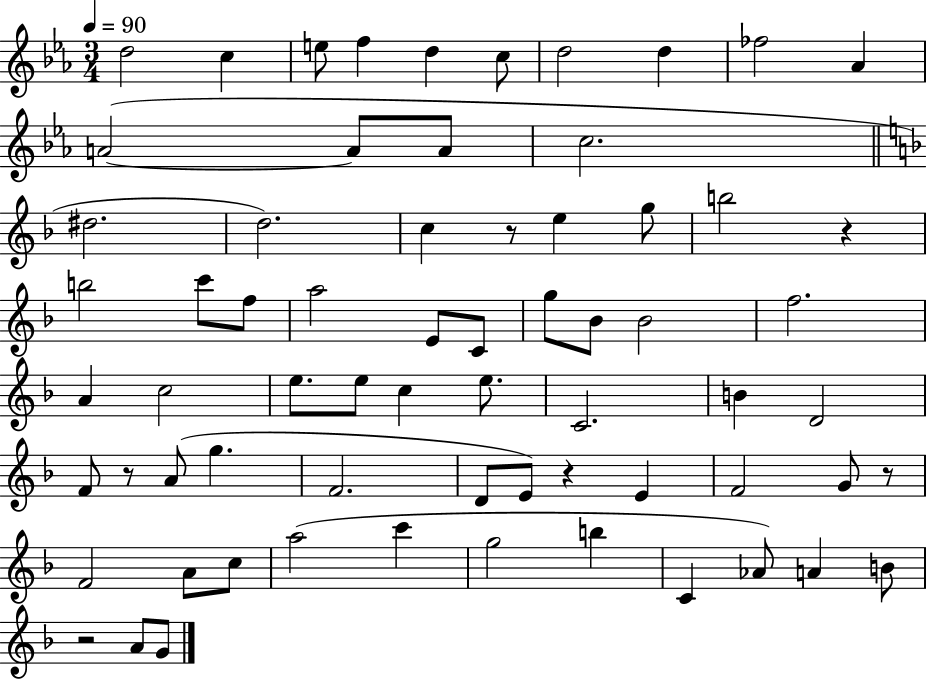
D5/h C5/q E5/e F5/q D5/q C5/e D5/h D5/q Fb5/h Ab4/q A4/h A4/e A4/e C5/h. D#5/h. D5/h. C5/q R/e E5/q G5/e B5/h R/q B5/h C6/e F5/e A5/h E4/e C4/e G5/e Bb4/e Bb4/h F5/h. A4/q C5/h E5/e. E5/e C5/q E5/e. C4/h. B4/q D4/h F4/e R/e A4/e G5/q. F4/h. D4/e E4/e R/q E4/q F4/h G4/e R/e F4/h A4/e C5/e A5/h C6/q G5/h B5/q C4/q Ab4/e A4/q B4/e R/h A4/e G4/e